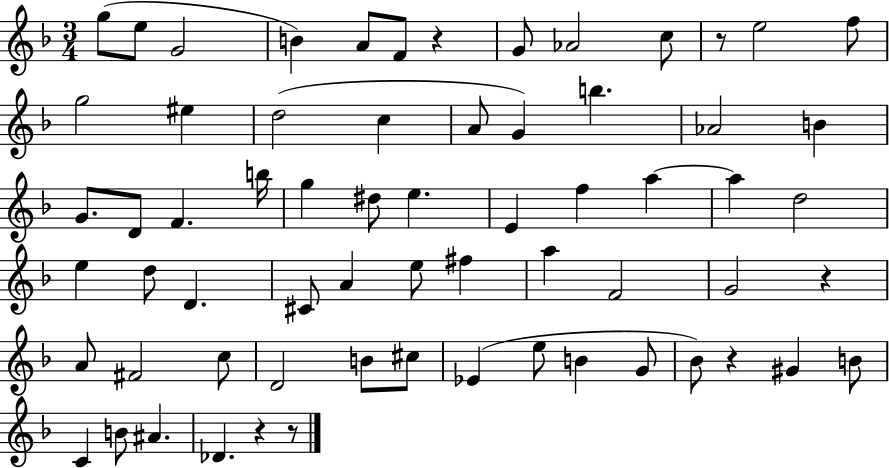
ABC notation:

X:1
T:
M:3/4
L:1/8
K:F
(g e G4 | =B2) A F z2 | G _A4 c | z e4 f |
g4 ^e2 | (d4 c2 | A G2) =b3 | _A4 =B2 |
G3/2 D F3 =b/2 | g2 ^d e3 | E2 f2 a2- | a2 d4 |
e2 d D3 | ^C A2 e ^f2 | a2 F4 | G4 z2 |
A ^F4 c | D4 =B ^c | (_E2 =e =B2 G | B) z2 ^G2 =B |
C2 =B ^A3 | _D3 z2 z |]